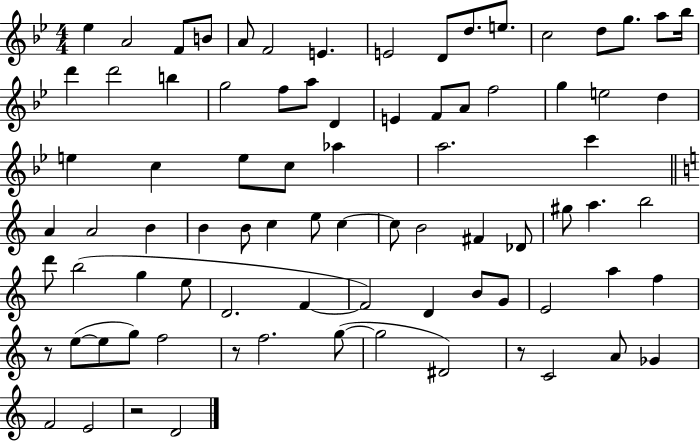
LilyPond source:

{
  \clef treble
  \numericTimeSignature
  \time 4/4
  \key bes \major
  ees''4 a'2 f'8 b'8 | a'8 f'2 e'4. | e'2 d'8 d''8. e''8. | c''2 d''8 g''8. a''8 bes''16 | \break d'''4 d'''2 b''4 | g''2 f''8 a''8 d'4 | e'4 f'8 a'8 f''2 | g''4 e''2 d''4 | \break e''4 c''4 e''8 c''8 aes''4 | a''2. c'''4 | \bar "||" \break \key c \major a'4 a'2 b'4 | b'4 b'8 c''4 e''8 c''4~ | c''8 b'2 fis'4 des'8 | gis''8 a''4. b''2 | \break d'''8 b''2( g''4 e''8 | d'2. f'4~ | f'2) d'4 b'8 g'8 | e'2 a''4 f''4 | \break r8 e''8~( e''8 g''8) f''2 | r8 f''2. g''8~( | g''2 dis'2) | r8 c'2 a'8 ges'4 | \break f'2 e'2 | r2 d'2 | \bar "|."
}